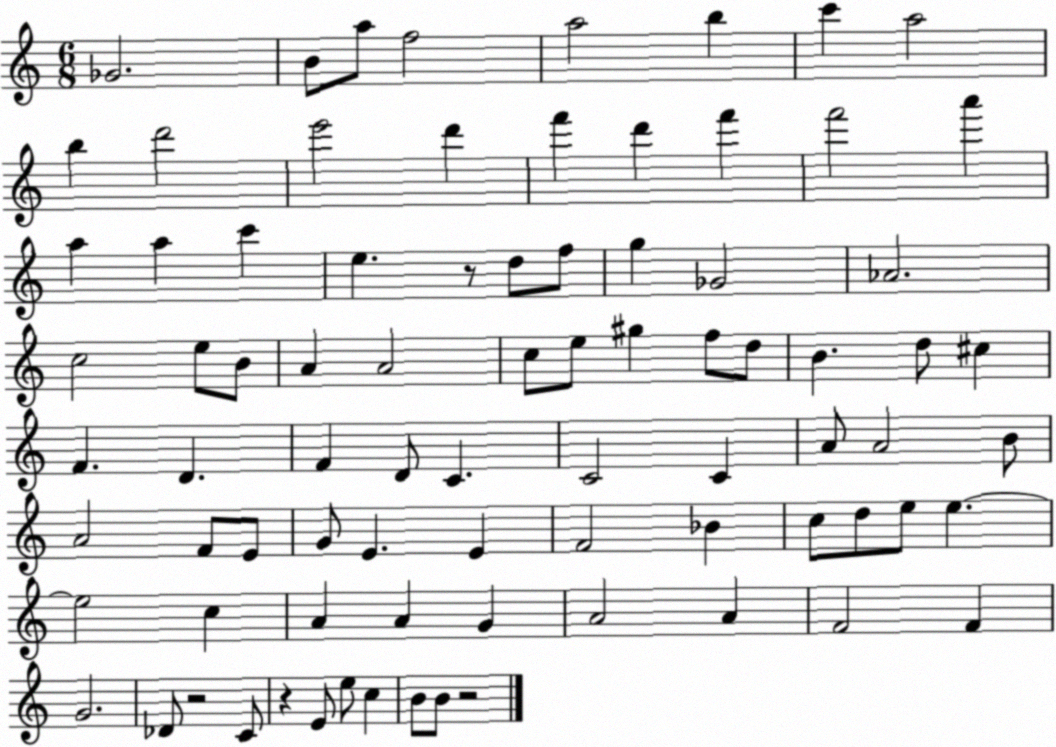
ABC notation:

X:1
T:
M:6/8
L:1/8
K:C
_G6 | B a f4 | a4 b2 | c'2 a4 |
b2 d'4 | e'4 d'2 | f'2 d'2 f'2 | f'4 a'2 |
a2 a2 c'2 | e3 z d f | g2 _G4 | _A6 |
c4 e B | A2 A4 | c e ^g2 f d | B3 d ^c2 |
F3 D3 | F2 D C3 | C4 C2 | A A4 B |
A4 F E | G E3 E2 | F4 _B2 | c d e e3- |
e4 c2 | A2 A2 G2 | A4 A2 | F4 F2 |
G6 | _D z4 C | z2 E e c2 | B B z4 |]